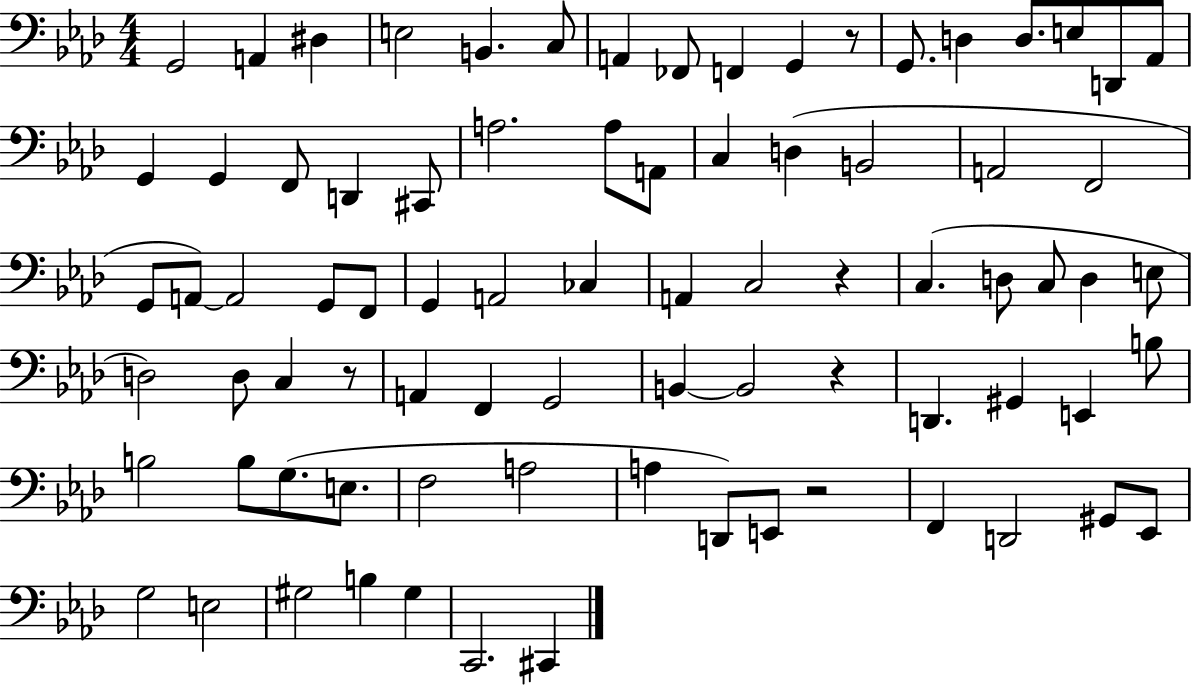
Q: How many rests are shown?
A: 5